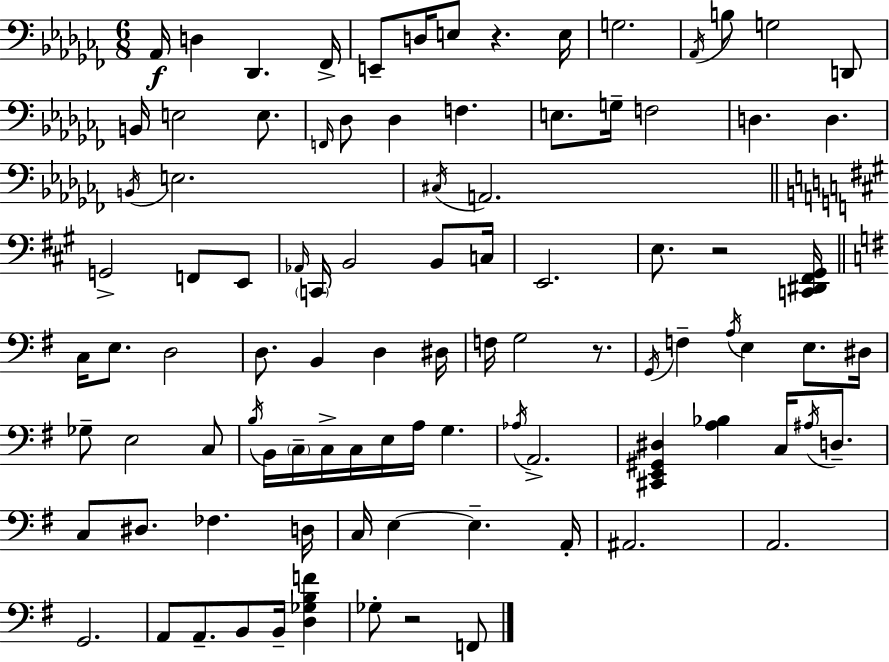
{
  \clef bass
  \numericTimeSignature
  \time 6/8
  \key aes \minor
  aes,16\f d4 des,4. fes,16-> | e,8-- d16 e8 r4. e16 | g2. | \acciaccatura { aes,16 } b8 g2 d,8 | \break b,16 e2 e8. | \grace { f,16 } des8 des4 f4. | e8. g16-- f2 | d4. d4. | \break \acciaccatura { b,16 } e2. | \acciaccatura { cis16 } a,2. | \bar "||" \break \key a \major g,2-> f,8 e,8 | \grace { aes,16 } \parenthesize c,16 b,2 b,8 c16 | e,2. | e8. r2 <c, dis, fis, gis,>16 | \break \bar "||" \break \key e \minor c16 e8. d2 | d8. b,4 d4 dis16 | f16 g2 r8. | \acciaccatura { g,16 } f4-- \acciaccatura { a16 } e4 e8. dis16 | \break ges8-- e2 c8 | \acciaccatura { b16 } b,16 \parenthesize c16-- c16-> c16 e16 a16 g4. | \acciaccatura { aes16 } a,2.-> | <cis, e, gis, dis>4 <a bes>4 c16 \acciaccatura { ais16 } d8.-- | \break c8 dis8. fes4. d16 | c16 e4~ e4.-- a,16-. | ais,2. | a,2. | \break g,2. | a,8 a,8.-- b,8 b,16-- <d ges b f'>4 | ges8-. r2 f,8 | \bar "|."
}